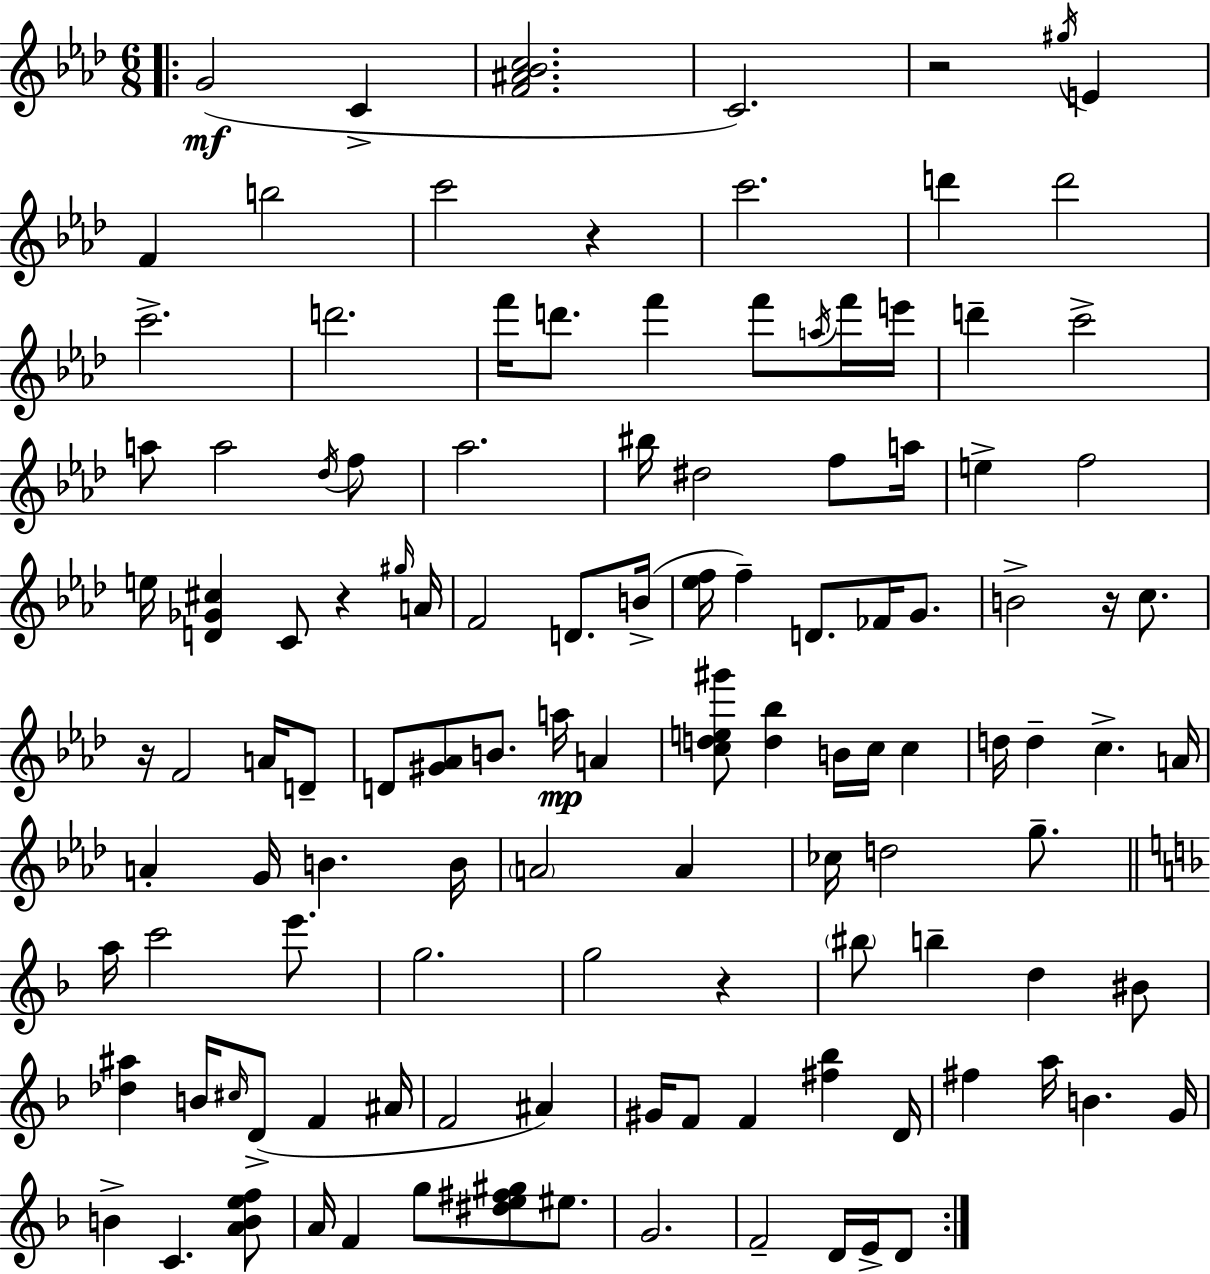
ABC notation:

X:1
T:
M:6/8
L:1/8
K:Fm
|: (!mf!G4 !accent!C2 | [F^ABc]6 | C6) | z4 {/^g/2} =E2 |
F2 =b4 | c'4 z2 | c'6 | =d'2 =d'4 |
!accent!c'6 | =d'6 | f'/2 =d'3/2 f'2 f' {/=a/2} f'/2 =e'/2 | !tenuto!=d'2 !accent!c'4 |
=a =a4 {/d/2} f | a6 | ^b/2 ^d4 f =a/2 | !accent!=e2 f4 |
=e/2 [=D_G^c]2 =C z2 {^g/2} =A/2 | F4 =D3/2 (!accent!=B/2 | [ef]/2 !tenuto!f2) =D3/2 _F/2 G3/2 | !accent!=B4 z/2 c3/2 |
z/2 F4 =A/2 !tenuto!=D | =D [^GA] =B3/2 !mp!=a/2 =A2 | [c=d=e^g'] [=db]2 =B/2 c/2 c2 | =d/2 !tenuto!=d2 !accent!c3 =A/2 |
.=A2 G/2 =B3 =B/2 | =A4 =A2 | _c/2 =d4 !tenuto!g3/2 ||
K:F
a/2 c'4 e'3/2 | g6 | g4 z2 | ^b !tenuto!=b2 d2 ^B |
[_d^a]2 =B/2 {^c/2} (!accent!=D F2 ^A/2 | F4 ^A2) | ^G/2 F F2 [^fb]2 D/2 | ^f2 a/2 =B3 G/2 |
!accent!=B2 C3 [A=Bef] | A/2 F2 g [^de^f^g] ^e3/2 | G6 | !tenuto!F4 D/2 !accent!E/2 D :|